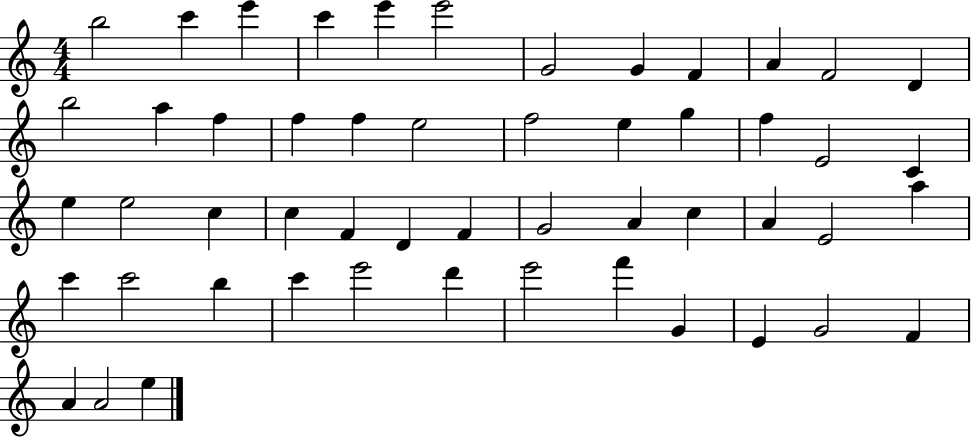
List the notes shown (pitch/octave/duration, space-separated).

B5/h C6/q E6/q C6/q E6/q E6/h G4/h G4/q F4/q A4/q F4/h D4/q B5/h A5/q F5/q F5/q F5/q E5/h F5/h E5/q G5/q F5/q E4/h C4/q E5/q E5/h C5/q C5/q F4/q D4/q F4/q G4/h A4/q C5/q A4/q E4/h A5/q C6/q C6/h B5/q C6/q E6/h D6/q E6/h F6/q G4/q E4/q G4/h F4/q A4/q A4/h E5/q